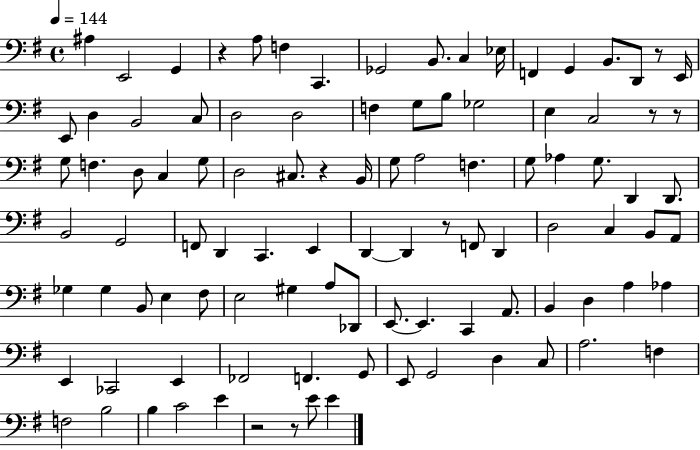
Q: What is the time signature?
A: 4/4